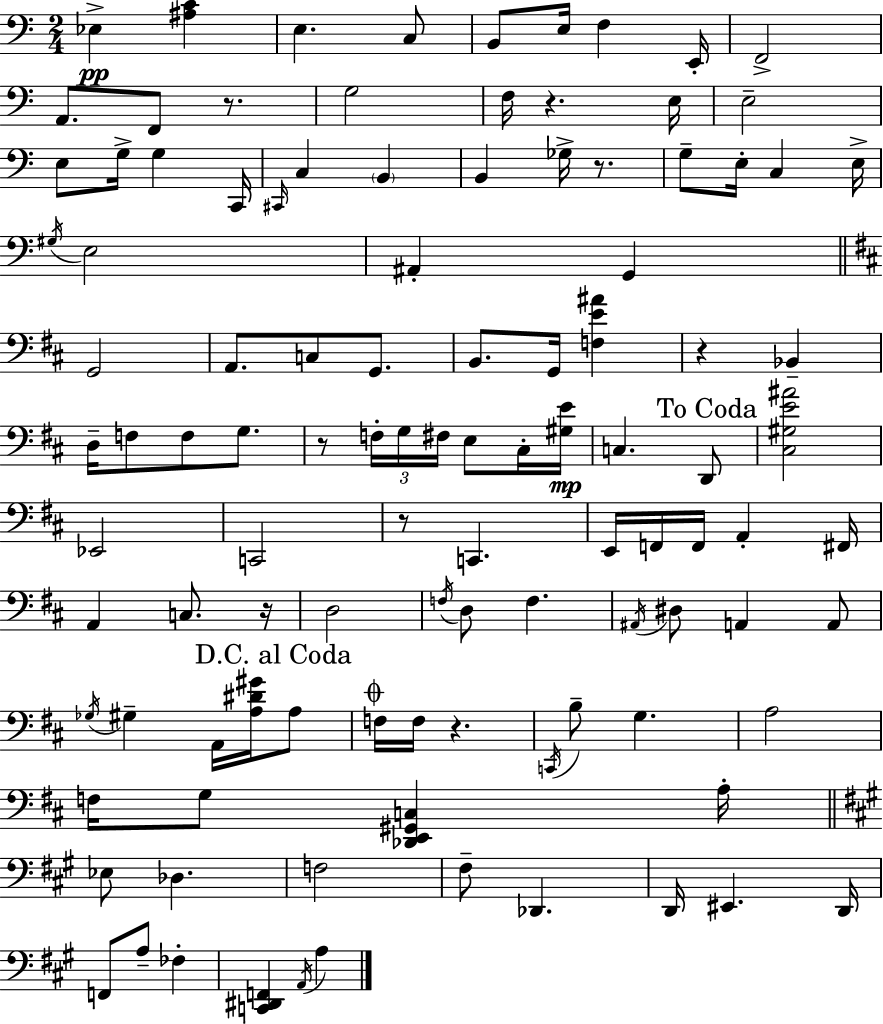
{
  \clef bass
  \numericTimeSignature
  \time 2/4
  \key c \major
  ees4->\pp <ais c'>4 | e4. c8 | b,8 e16 f4 e,16-. | f,2-> | \break a,8. f,8 r8. | g2 | f16 r4. e16 | e2-- | \break e8 g16-> g4 c,16 | \grace { cis,16 } c4 \parenthesize b,4 | b,4 ges16-> r8. | g8-- e16-. c4 e16-> | \break \acciaccatura { gis16 } e2 | ais,4-. g,4 | \bar "||" \break \key d \major g,2 | a,8. c8 g,8. | b,8. g,16 <f e' ais'>4 | r4 bes,4-- | \break d16-- f8 f8 g8. | r8 \tuplet 3/2 { f16-. g16 fis16 } e8 cis16-. <gis e'>16\mp | c4. d,8 | \once \override Score.RehearsalMark.break-visibility = #begin-of-line-invisible \once \override Score.RehearsalMark.self-alignment-X = #RIGHT \mark "To Coda" <cis gis e' ais'>2 | \break ees,2 | c,2 | r8 c,4. | e,16 f,16 f,16 a,4-. fis,16 | \break a,4 c8. r16 | d2 | \acciaccatura { f16 } d8 f4. | \acciaccatura { ais,16 } dis8 a,4 a,8 | \break \acciaccatura { ges16 } gis4-- a,16 <a dis' gis'>16 a8 | \once \override Score.RehearsalMark.break-visibility = #begin-of-line-invisible \once \override Score.RehearsalMark.self-alignment-X = #RIGHT \mark "D.C. al Coda" <>^\markup { \musicglyph "scripts.coda" } f16 f16 r4. | \acciaccatura { c,16 } b8-- g4. | a2 | \break f16 g8 <des, e, gis, c>4 a16-. | \bar "||" \break \key a \major ees8 des4. | f2 | fis8-- des,4. | d,16 eis,4. d,16 | \break f,8 a8-- fes4-. | <c, dis, f,>4 \acciaccatura { a,16 } a4 | \bar "|."
}